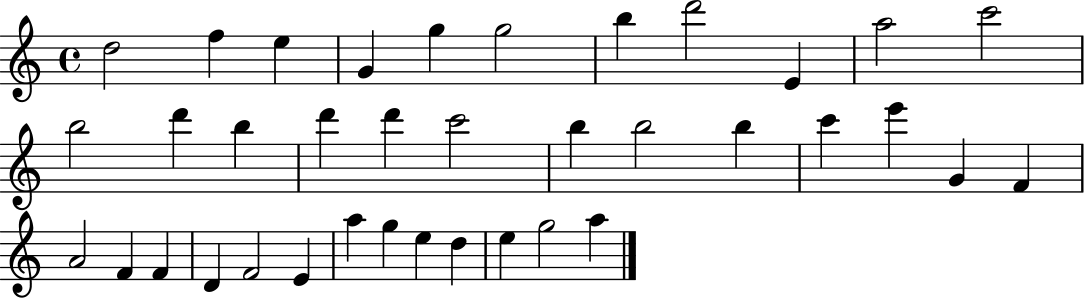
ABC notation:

X:1
T:
M:C
L:1/8
K:C
d4 f2 e2 | G2 g2 g4 | b2 d'4 E2 | a4 c'4 |
b4 d'2 b2 | d'2 d'2 c'4 | b2 b4 b2 | c'2 e'2 G2 F2 |
A4 F2 F2 | D2 F4 E2 | a2 g2 e2 d2 | e2 g4 a2 |]